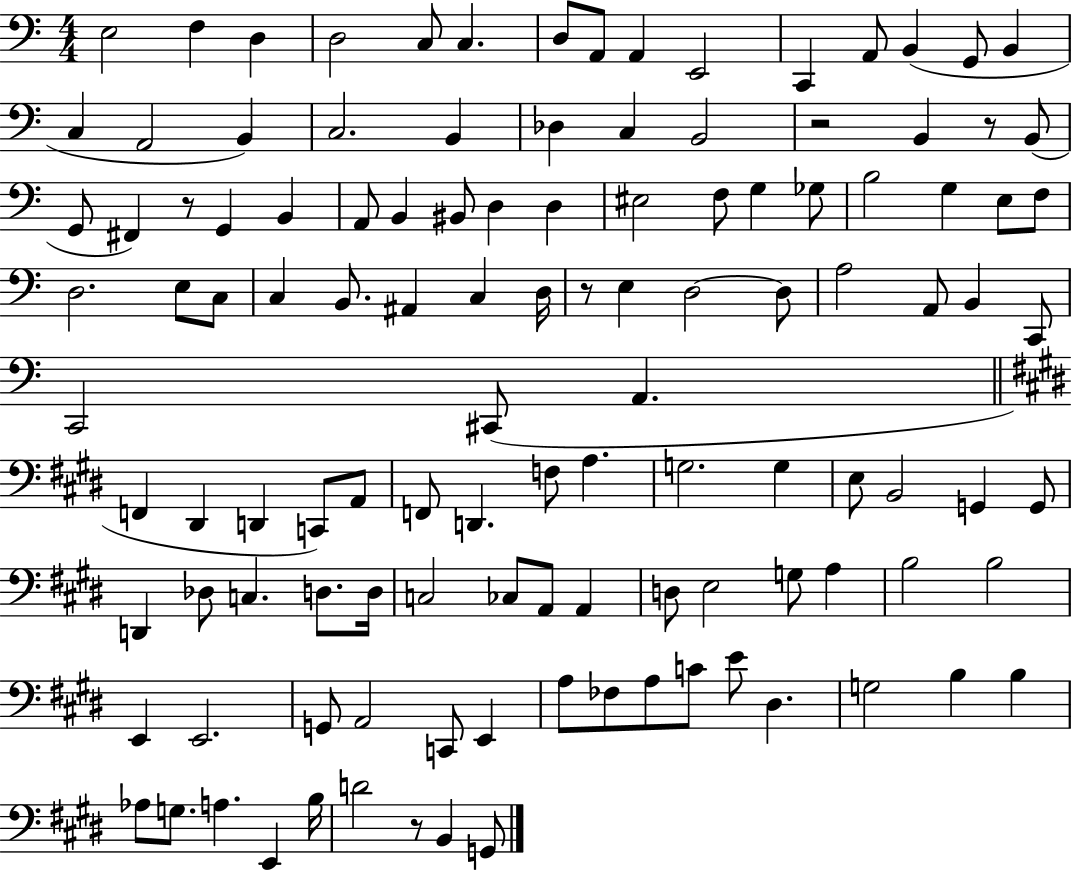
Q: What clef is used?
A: bass